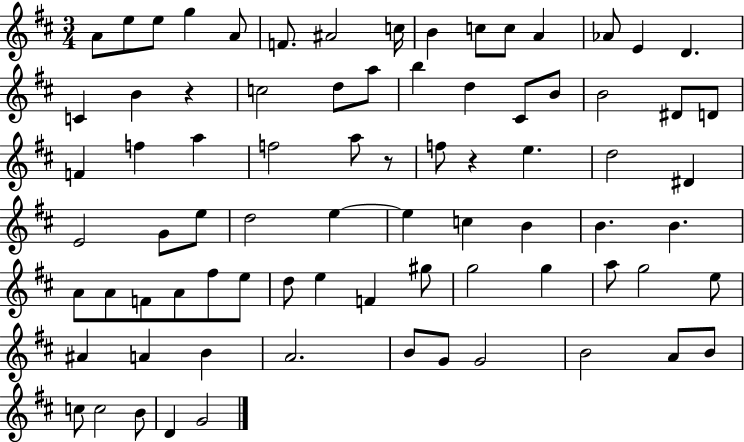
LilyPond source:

{
  \clef treble
  \numericTimeSignature
  \time 3/4
  \key d \major
  a'8 e''8 e''8 g''4 a'8 | f'8. ais'2 c''16 | b'4 c''8 c''8 a'4 | aes'8 e'4 d'4. | \break c'4 b'4 r4 | c''2 d''8 a''8 | b''4 d''4 cis'8 b'8 | b'2 dis'8 d'8 | \break f'4 f''4 a''4 | f''2 a''8 r8 | f''8 r4 e''4. | d''2 dis'4 | \break e'2 g'8 e''8 | d''2 e''4~ | e''4 c''4 b'4 | b'4. b'4. | \break a'8 a'8 f'8 a'8 fis''8 e''8 | d''8 e''4 f'4 gis''8 | g''2 g''4 | a''8 g''2 e''8 | \break ais'4 a'4 b'4 | a'2. | b'8 g'8 g'2 | b'2 a'8 b'8 | \break c''8 c''2 b'8 | d'4 g'2 | \bar "|."
}